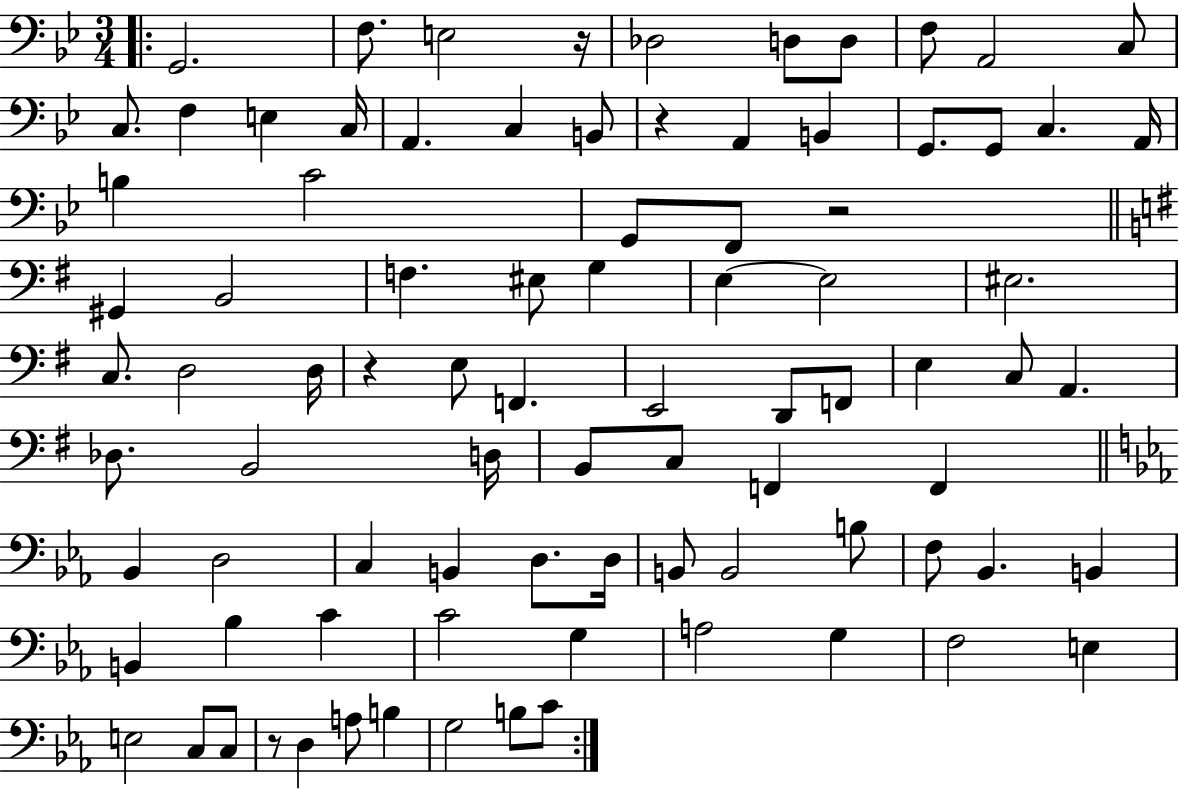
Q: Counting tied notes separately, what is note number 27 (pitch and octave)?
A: G#2